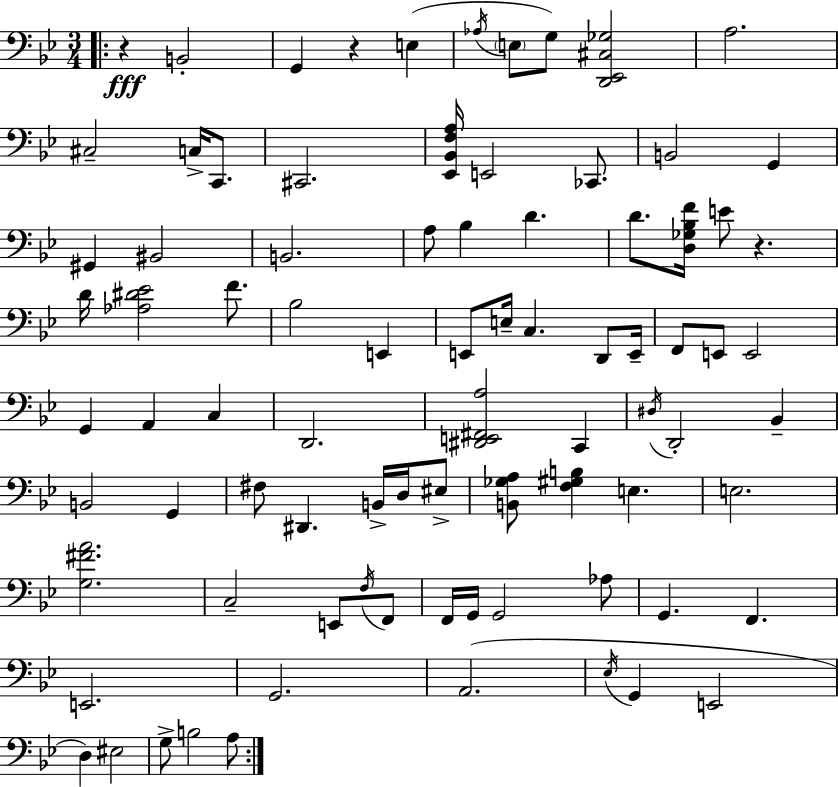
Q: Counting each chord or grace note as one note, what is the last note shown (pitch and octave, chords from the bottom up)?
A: A3